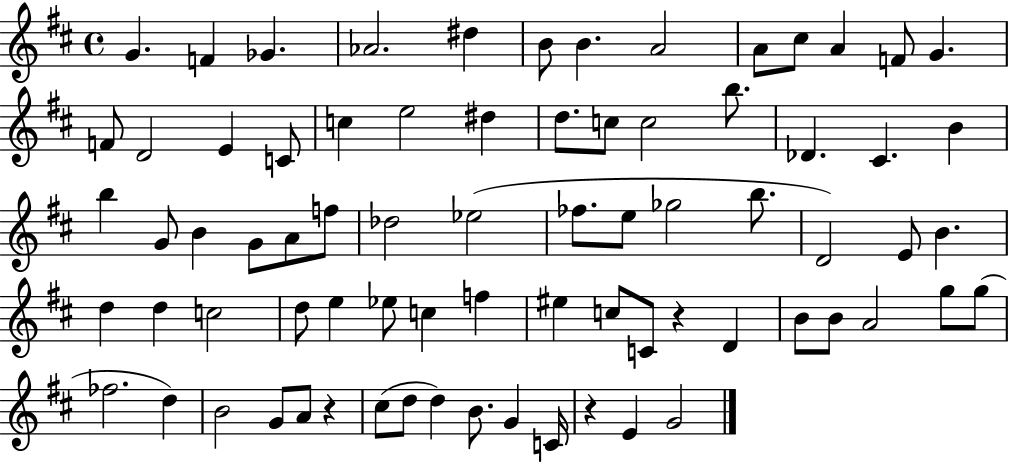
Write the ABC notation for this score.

X:1
T:
M:C
L:1/8
K:D
G3 =F2 _G3 | _A6 ^d2 | B B3 A4 | A c A2 =F G3 |
=F D4 E2 =C | =c2 e4 ^d2 | d3/2 =c =c4 b3/2 | _D3 C3 B2 |
b2 G B2 G A =f | _d4 (_e4 | _f3/2 e _g4 b3/2 | D4) E B3 |
d2 d2 =c4 | d e2 _e =c2 =f2 | ^e2 =c =C z2 D2 | B B A4 g (g |
_f6 d2) | B4 G A z2 | (c d d2) B3/2 G2 =C/2 | z2 E2 G4 |]